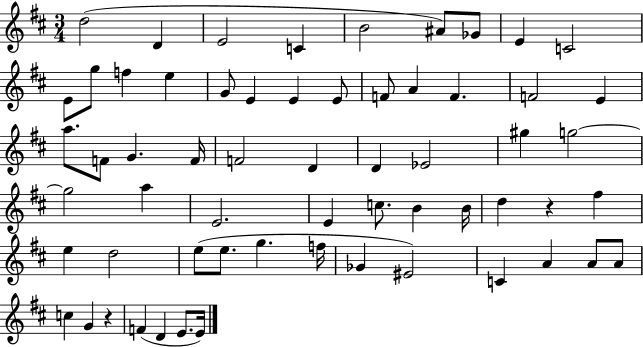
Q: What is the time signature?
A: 3/4